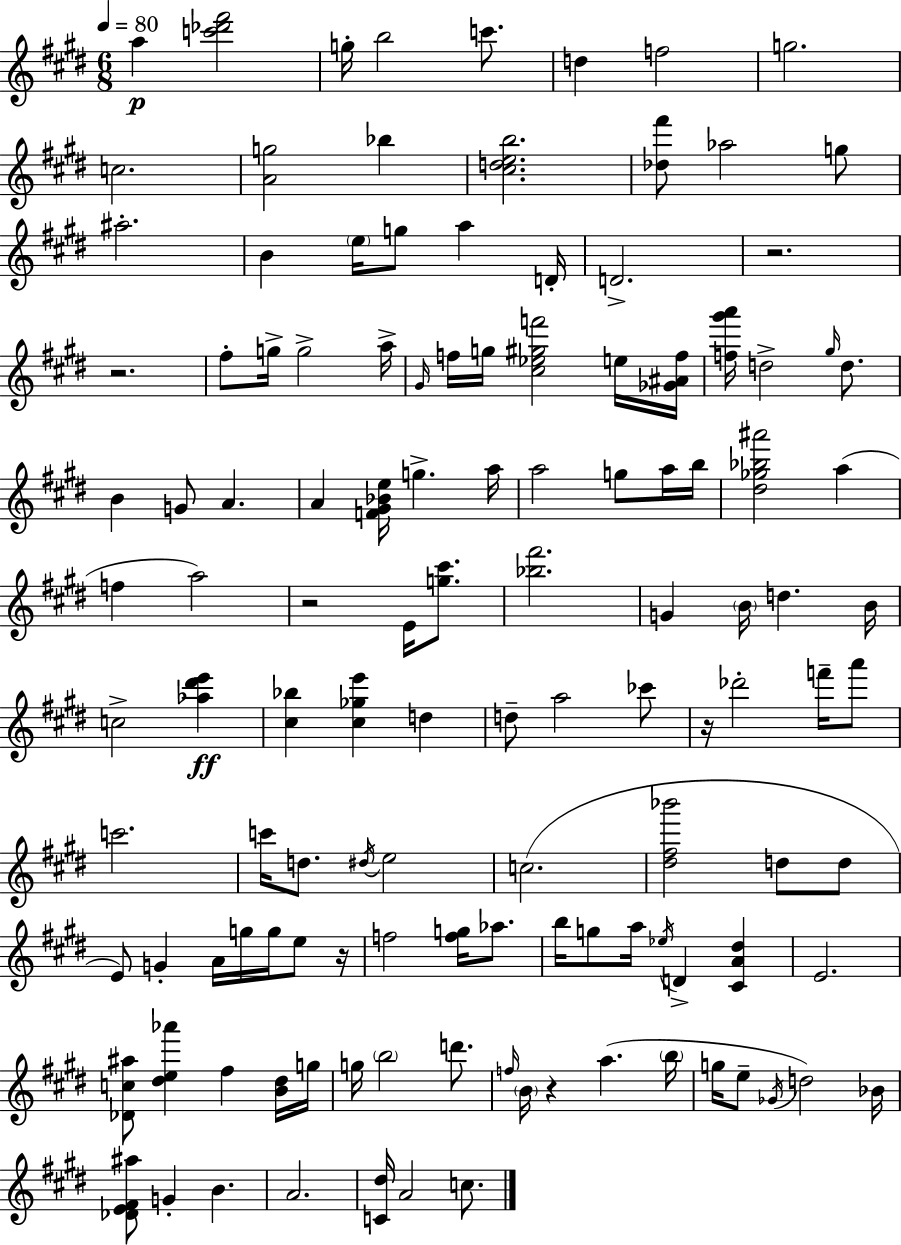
{
  \clef treble
  \numericTimeSignature
  \time 6/8
  \key e \major
  \tempo 4 = 80
  a''4\p <c''' des''' fis'''>2 | g''16-. b''2 c'''8. | d''4 f''2 | g''2. | \break c''2. | <a' g''>2 bes''4 | <cis'' d'' e'' b''>2. | <des'' fis'''>8 aes''2 g''8 | \break ais''2.-. | b'4 \parenthesize e''16 g''8 a''4 d'16-. | d'2.-> | r2. | \break r2. | fis''8-. g''16-> g''2-> a''16-> | \grace { gis'16 } f''16 g''16 <cis'' ees'' gis'' f'''>2 e''16 <ges' ais' f''>16 | <f'' gis''' a'''>16 d''2-> \grace { gis''16 } d''8. | \break b'4 g'8 a'4. | a'4 <f' gis' bes' e''>16 g''4.-> a''16 | a''2 g''8 a''16 b''16 | <dis'' ges'' bes'' ais'''>2 a''4( | \break f''4 a''2) | r2 e'16 <g'' cis'''>8. | <bes'' fis'''>2. | g'4 \parenthesize b'16 d''4. b'16 | \break c''2-> <aes'' dis''' e'''>4\ff | <cis'' bes''>4 <cis'' ges'' e'''>4 d''4 | d''8-- a''2 ces'''8 | r16 des'''2-. f'''16-- a'''8 | \break c'''2. | c'''16 d''8. \acciaccatura { dis''16 } e''2 | c''2.( | <dis'' fis'' bes'''>2 d''8 d''8 | \break e'8) g'4-. a'16 g''16 g''16 e''8 r16 | f''2 <f'' g''>16 aes''8. | b''16 g''8 a''16 \acciaccatura { ees''16 } d'4-> <cis' a' dis''>4 | e'2. | \break <des' c'' ais''>8 <dis'' e'' aes'''>4 fis''4 <b' dis''>16 g''16 | g''16 \parenthesize b''2 d'''8. | \grace { f''16 } \parenthesize b'16 r4 a''4.( \parenthesize b''16 | g''16 e''8-- \acciaccatura { ges'16 } d''2) bes'16 | \break <des' e' fis' ais''>8 g'4-. b'4. | a'2. | <c' dis''>16 a'2 c''8. | \bar "|."
}